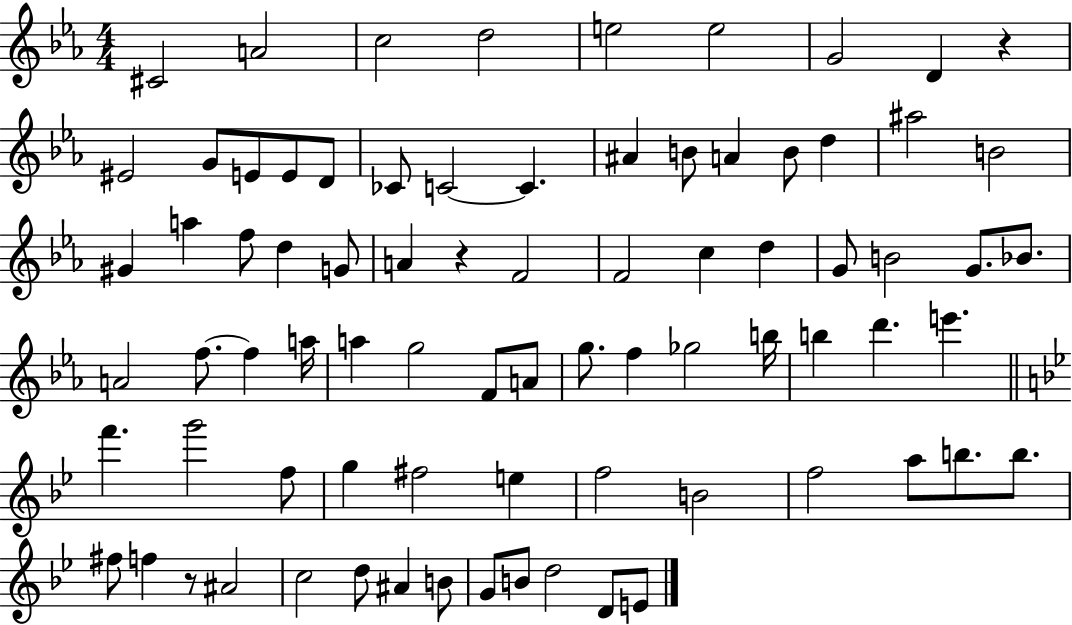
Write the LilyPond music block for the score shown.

{
  \clef treble
  \numericTimeSignature
  \time 4/4
  \key ees \major
  cis'2 a'2 | c''2 d''2 | e''2 e''2 | g'2 d'4 r4 | \break eis'2 g'8 e'8 e'8 d'8 | ces'8 c'2~ c'4. | ais'4 b'8 a'4 b'8 d''4 | ais''2 b'2 | \break gis'4 a''4 f''8 d''4 g'8 | a'4 r4 f'2 | f'2 c''4 d''4 | g'8 b'2 g'8. bes'8. | \break a'2 f''8.~ f''4 a''16 | a''4 g''2 f'8 a'8 | g''8. f''4 ges''2 b''16 | b''4 d'''4. e'''4. | \break \bar "||" \break \key g \minor f'''4. g'''2 f''8 | g''4 fis''2 e''4 | f''2 b'2 | f''2 a''8 b''8. b''8. | \break fis''8 f''4 r8 ais'2 | c''2 d''8 ais'4 b'8 | g'8 b'8 d''2 d'8 e'8 | \bar "|."
}